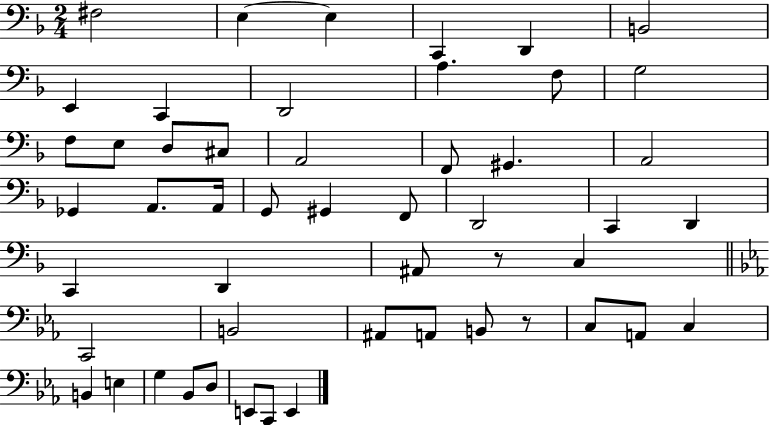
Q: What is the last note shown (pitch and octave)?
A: E2